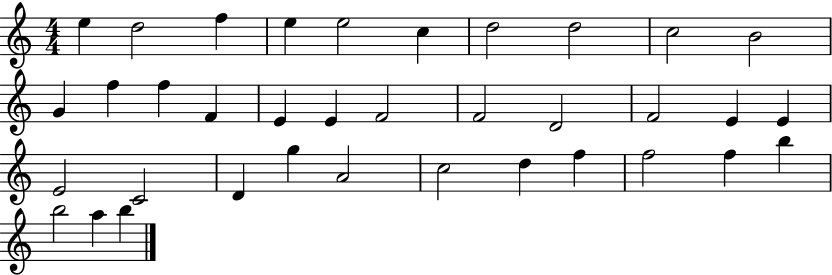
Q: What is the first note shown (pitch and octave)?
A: E5